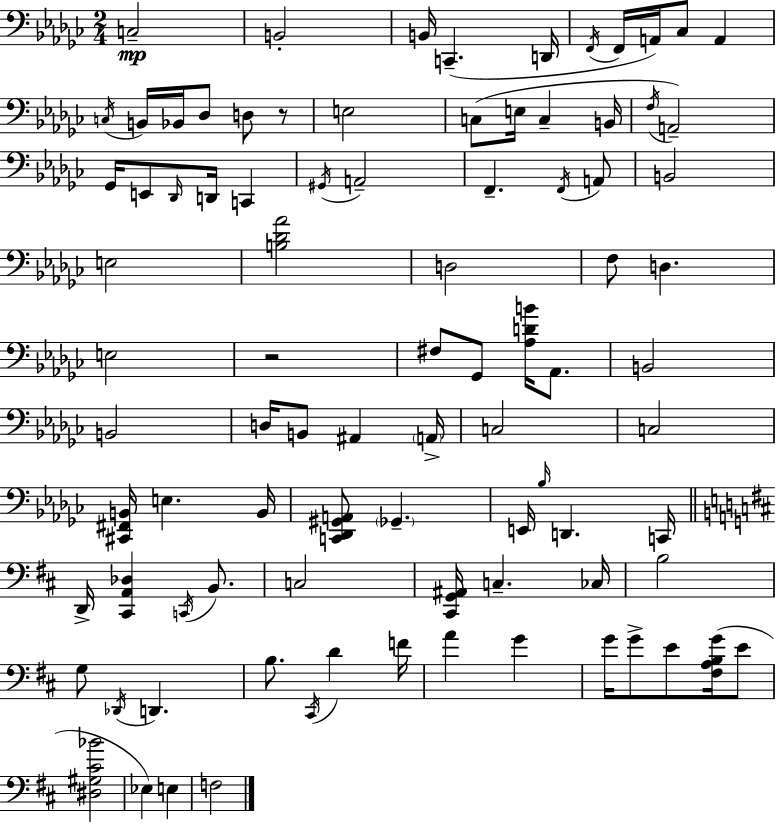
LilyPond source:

{
  \clef bass
  \numericTimeSignature
  \time 2/4
  \key ees \minor
  c2--\mp | b,2-. | b,16 c,4.--( d,16 | \acciaccatura { f,16 } f,16 a,16) ces8 a,4 | \break \acciaccatura { c16 } b,16 bes,16 des8 d8 r8 | e2 | c8( e16 c4-- b,16 | \acciaccatura { f16 } a,2--) | \break ges,16 e,8 \grace { des,16 } d,16 c,4 | \acciaccatura { gis,16 } a,2-- | f,4.-- \acciaccatura { f,16 } a,8 | b,2 | \break e2 | <b des' aes'>2 | d2 | f8 d4. | \break e2 | r2 | fis8 ges,8 <aes d' b'>16 aes,8. | b,2 | \break b,2 | d16 b,8 ais,4 \parenthesize a,16-> | c2 | c2 | \break <cis, fis, b,>16 e4. b,16 | <c, des, gis, a,>8 \parenthesize ges,4.-- | e,16 \grace { bes16 } d,4. c,16 | \bar "||" \break \key b \minor d,16-> <cis, a, des>4 \acciaccatura { c,16 } b,8. | c2 | <cis, g, ais,>16 c4.-- ces16 | b2 | \break g8 \acciaccatura { des,16 } d,4. | b8. \acciaccatura { cis,16 } d'4 f'16 | a'4 g'4 | g'16 g'8-> e'8 <fis a b g'>16( e'8 | \break <dis gis cis' bes'>2 | ees4) e4 | f2 | \bar "|."
}